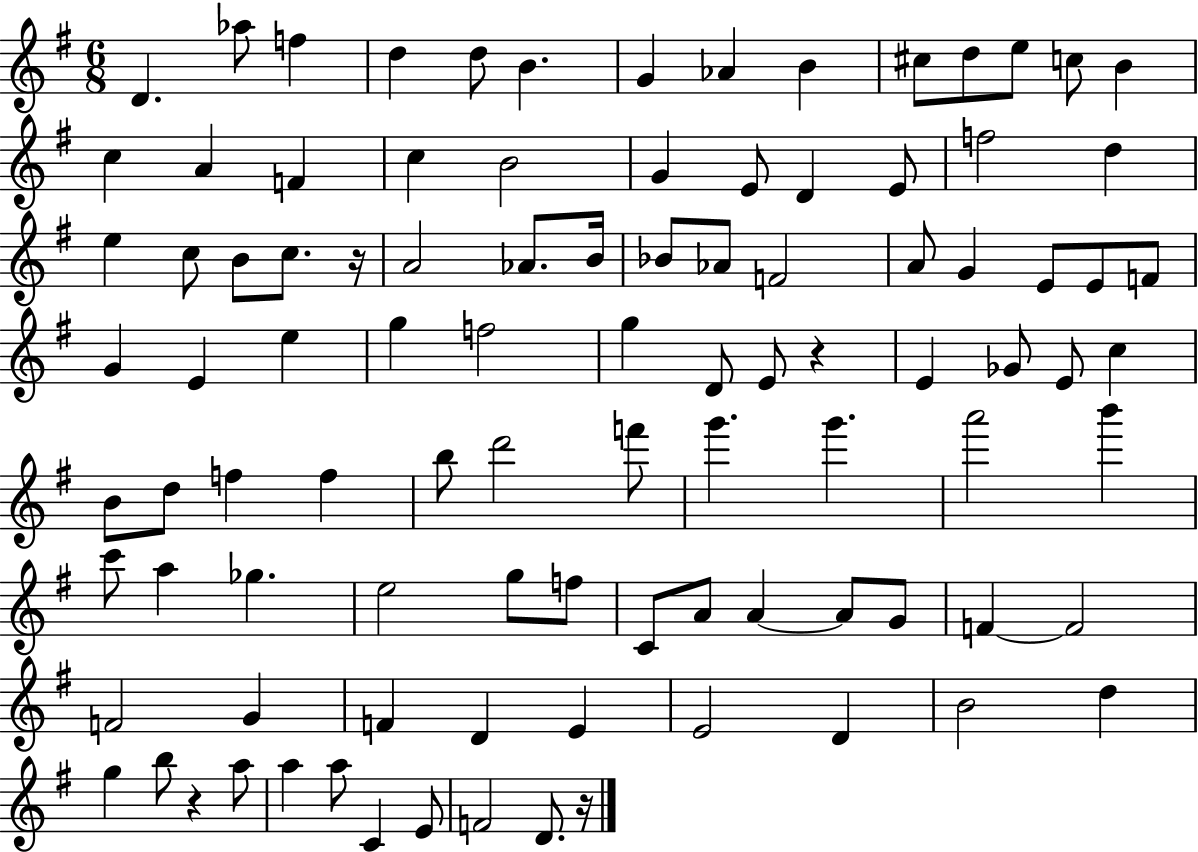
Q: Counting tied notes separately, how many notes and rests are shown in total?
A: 98